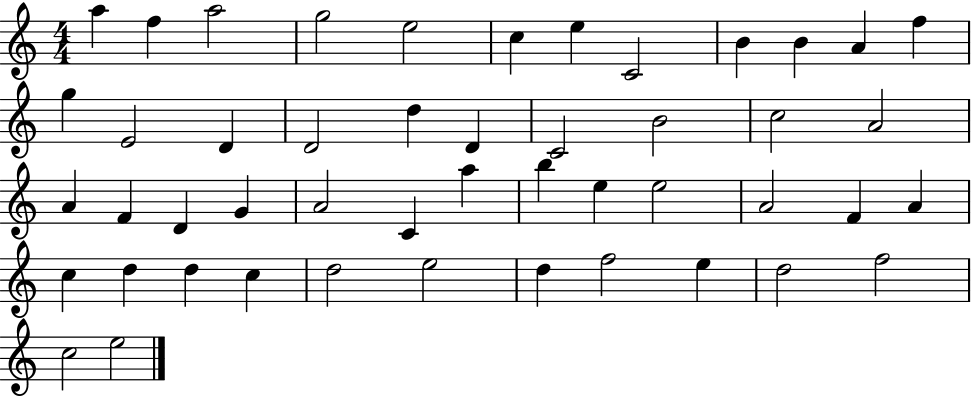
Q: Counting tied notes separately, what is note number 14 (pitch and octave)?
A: E4